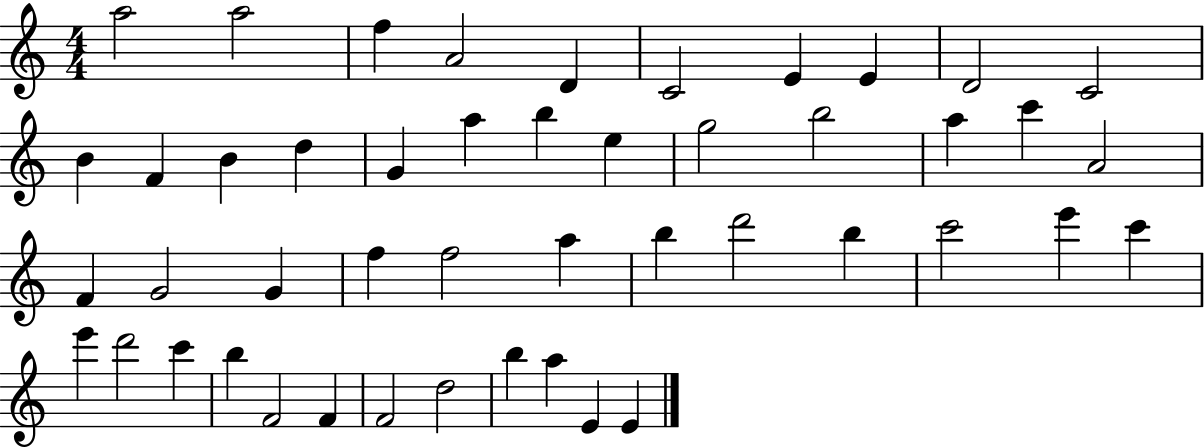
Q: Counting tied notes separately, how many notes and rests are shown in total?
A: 47